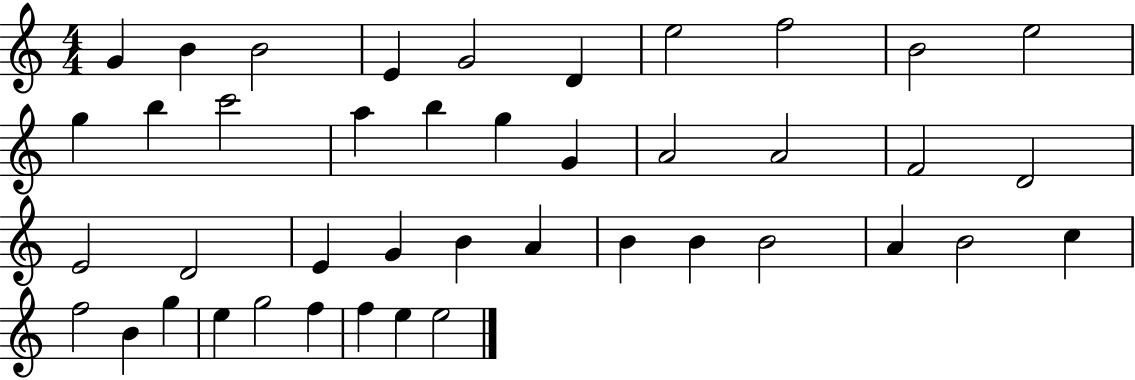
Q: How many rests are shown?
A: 0